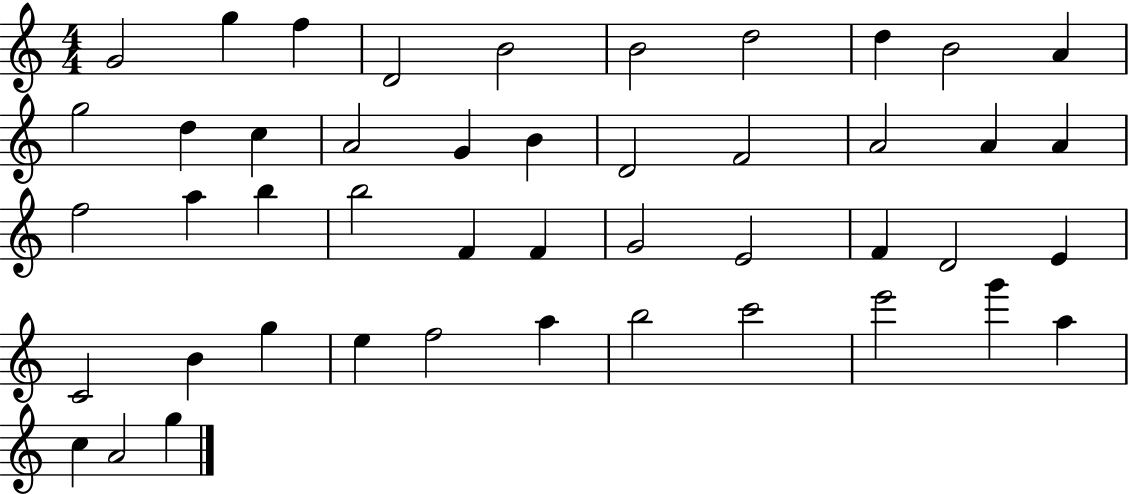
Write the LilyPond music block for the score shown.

{
  \clef treble
  \numericTimeSignature
  \time 4/4
  \key c \major
  g'2 g''4 f''4 | d'2 b'2 | b'2 d''2 | d''4 b'2 a'4 | \break g''2 d''4 c''4 | a'2 g'4 b'4 | d'2 f'2 | a'2 a'4 a'4 | \break f''2 a''4 b''4 | b''2 f'4 f'4 | g'2 e'2 | f'4 d'2 e'4 | \break c'2 b'4 g''4 | e''4 f''2 a''4 | b''2 c'''2 | e'''2 g'''4 a''4 | \break c''4 a'2 g''4 | \bar "|."
}